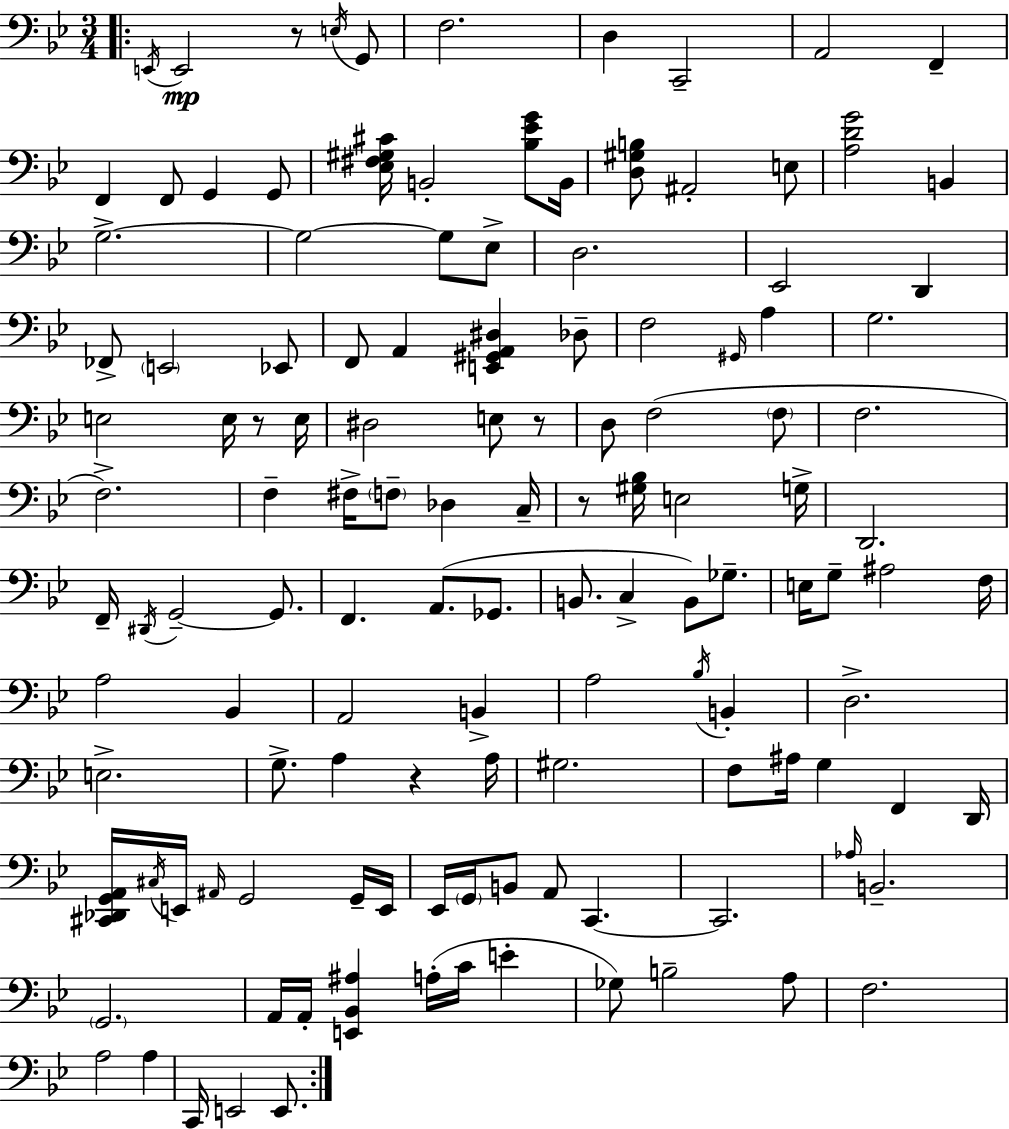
X:1
T:
M:3/4
L:1/8
K:Gm clef=bass
|: {/=E,,/2} !mp!=E,,4 z {/=E,/2} G,, | F,6 | D,2 !tenuto!C,,4 | A,,4 !tenuto!F,,2 |
F,,2 F,, G,,2 G,, | [E,^F,^G,^C]/2 .=B,,4 [_B,E=G] =B,,/2 | [D,^G,=B,] .^A,,4 =E, | [A,DG]4 =B,,2 |
!accent!G,6- | G,4- G, !accent!E, | D,6 | E,,4 D,,2 |
!accent!_F,, =E,,4 _E,, | F,, A,,2 [=E,,^G,,A,,^D,]2 !tenuto!_D, | F,4 {^G,,/2} A,2 | G,6 |
=E,4 =E,/2 z =E,/2 | ^D,4 =E, z | D, (F,4 F, | F,6 |
!accent!F,6) | !tenuto!F,2 !accent!^F,/2 !tenuto!=F, _D,2 !tenuto!C,/2 | z [^G,B,]/2 =E,4 !accent!=G,/2 | D,,6 |
!tenuto!F,,/2 {/^D,,/2} !tenuto!G,,4- G,,3/2 | F,,3 (A,,3/2 _G,,3/2 | =B,,3/2 !accent!C,2 =B,,) !tenuto!_G,3/2 | =E,/2 !tenuto!G, ^A,4 F,/2 |
A,4 B,,2 | A,,4 !accent!=B,,2 | A,4 {/B,/2} .=B,,2 | !accent!D,6 |
!accent!=E,6 | !accent!G,3/2 A,2 z2 A,/2 | ^G,6 | F, ^A,/2 G,2 F,,2 D,,/2 |
[^C,,_D,,G,,A,,]/2 {/^C,/2} =E,,/2 {^A,,/2} G,,4 !tenuto!G,,/2 =E,,/2 | E,,/2 G,,/2 =B,, A,, C,,3- | C,,6 | {_A,/2} !tenuto!=B,,6 |
G,,6 | A,,/2 .A,,/2 [=E,,B,,^A,]2 (.=A,/2 C/2 .=E2 | _G,) !tenuto!=B,4 A, | F,6 |
A,4 A,2 | C,,/2 =E,,4 =E,,3/2 :|